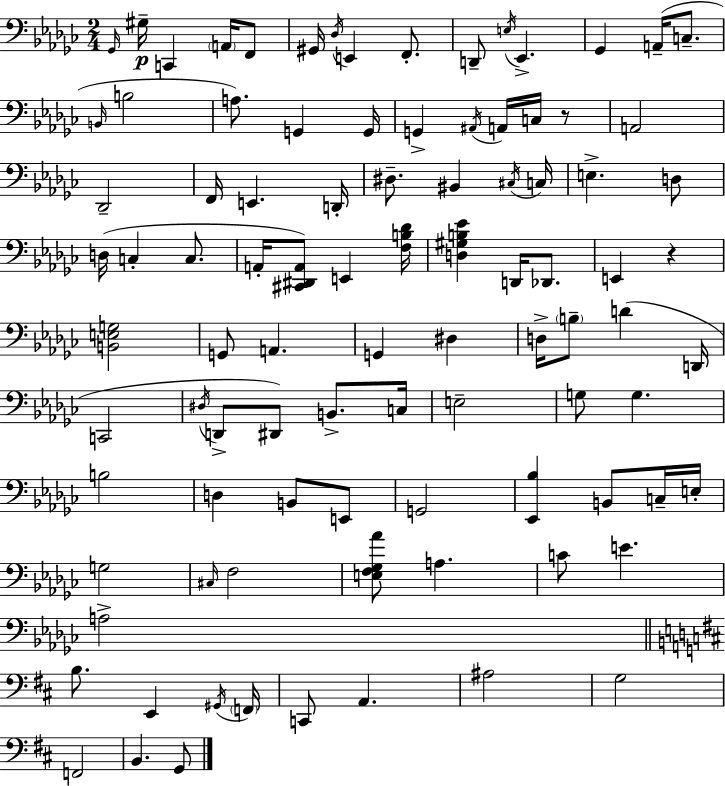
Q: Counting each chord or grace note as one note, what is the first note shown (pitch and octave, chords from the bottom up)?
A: Gb2